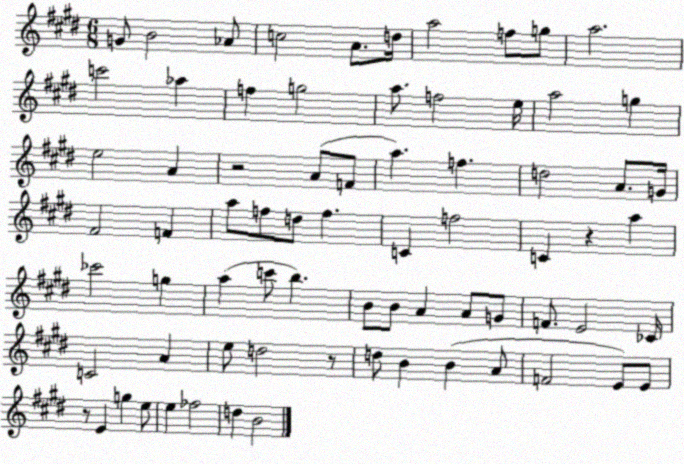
X:1
T:
M:6/8
L:1/8
K:E
=G B4 _A | =c4 A3/2 =d/2 | a4 =f =g | a6 |
=c'4 _a2 | =f2 =g4 | a3/2 =f4 e/2 | a4 =g2 |
e4 A2 | z4 (A =F | a3) =f3 | =d4 A3/2 =G/2 |
F4 =F2 | a =f =d =f3 | =C2 =f4 | =C2 z2 a2 |
_c'4 =g2 | (a2 =c' b3) | B B A2 A =G | =F3/2 E4 _C/2 |
=C4 A2 | e =d4 z | =d B2 (B2 A | =F4 E) E |
z E2 =g2 e | e2 _f4 | =d2 B4 |]